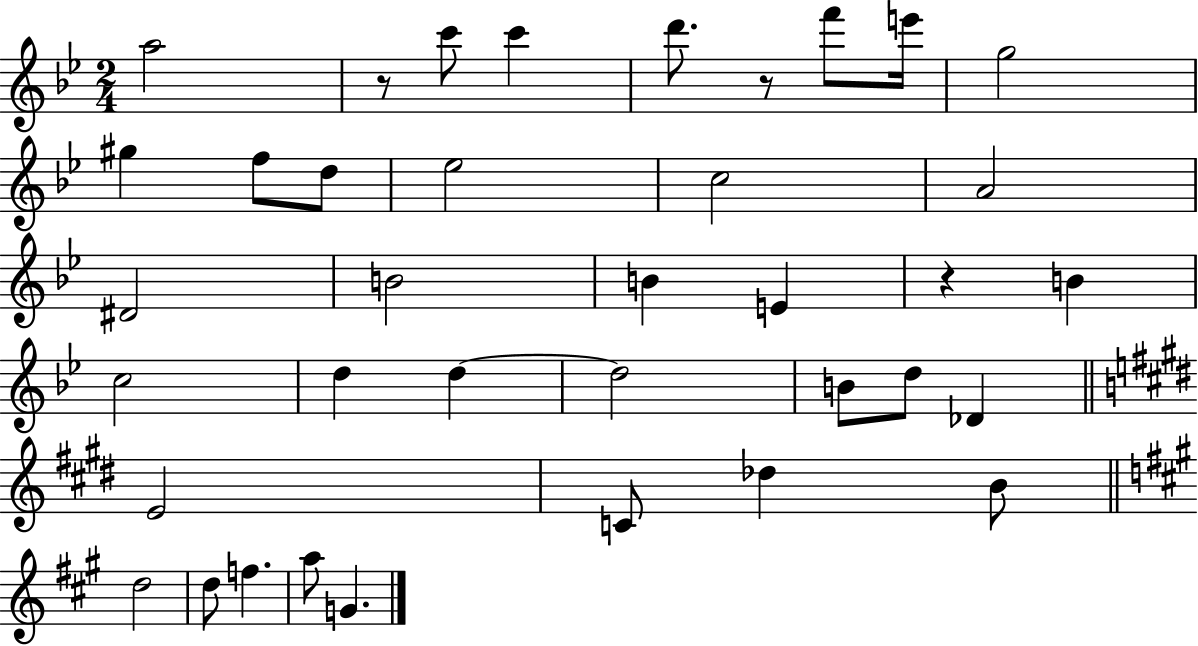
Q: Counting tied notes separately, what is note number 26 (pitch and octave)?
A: E4